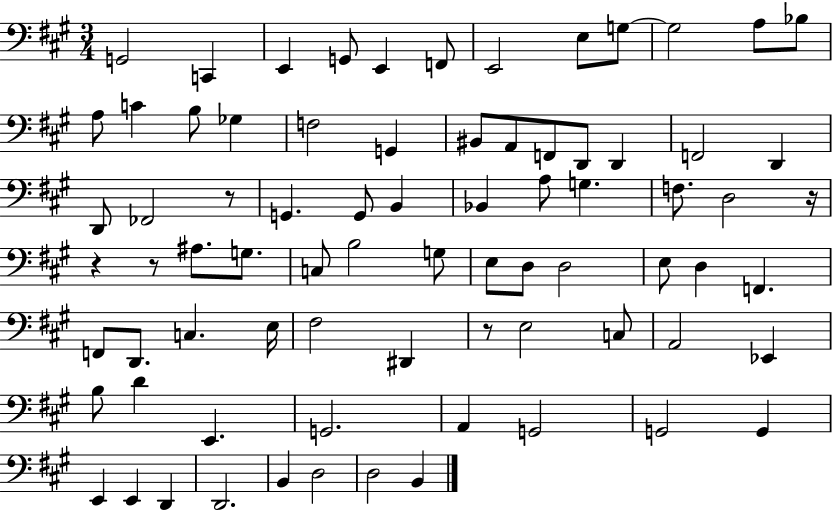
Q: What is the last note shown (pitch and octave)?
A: B2